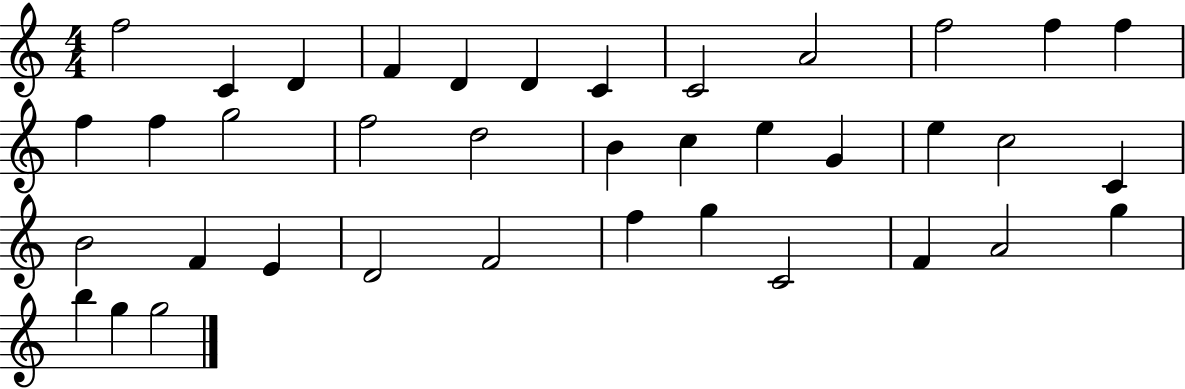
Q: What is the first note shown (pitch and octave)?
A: F5